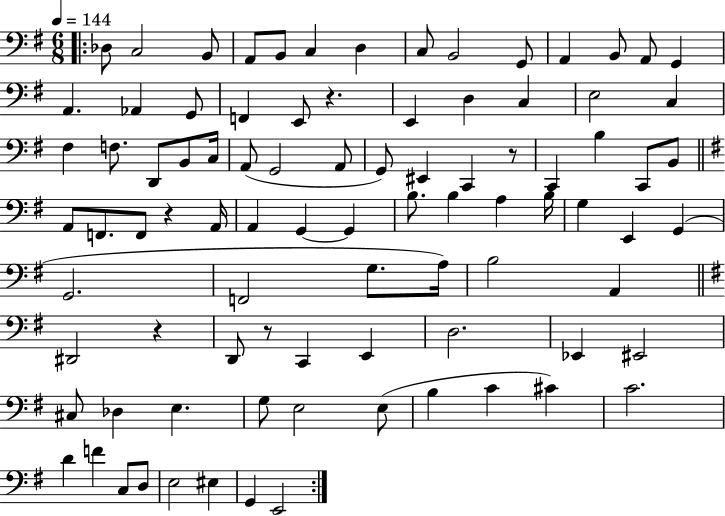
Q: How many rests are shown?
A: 5